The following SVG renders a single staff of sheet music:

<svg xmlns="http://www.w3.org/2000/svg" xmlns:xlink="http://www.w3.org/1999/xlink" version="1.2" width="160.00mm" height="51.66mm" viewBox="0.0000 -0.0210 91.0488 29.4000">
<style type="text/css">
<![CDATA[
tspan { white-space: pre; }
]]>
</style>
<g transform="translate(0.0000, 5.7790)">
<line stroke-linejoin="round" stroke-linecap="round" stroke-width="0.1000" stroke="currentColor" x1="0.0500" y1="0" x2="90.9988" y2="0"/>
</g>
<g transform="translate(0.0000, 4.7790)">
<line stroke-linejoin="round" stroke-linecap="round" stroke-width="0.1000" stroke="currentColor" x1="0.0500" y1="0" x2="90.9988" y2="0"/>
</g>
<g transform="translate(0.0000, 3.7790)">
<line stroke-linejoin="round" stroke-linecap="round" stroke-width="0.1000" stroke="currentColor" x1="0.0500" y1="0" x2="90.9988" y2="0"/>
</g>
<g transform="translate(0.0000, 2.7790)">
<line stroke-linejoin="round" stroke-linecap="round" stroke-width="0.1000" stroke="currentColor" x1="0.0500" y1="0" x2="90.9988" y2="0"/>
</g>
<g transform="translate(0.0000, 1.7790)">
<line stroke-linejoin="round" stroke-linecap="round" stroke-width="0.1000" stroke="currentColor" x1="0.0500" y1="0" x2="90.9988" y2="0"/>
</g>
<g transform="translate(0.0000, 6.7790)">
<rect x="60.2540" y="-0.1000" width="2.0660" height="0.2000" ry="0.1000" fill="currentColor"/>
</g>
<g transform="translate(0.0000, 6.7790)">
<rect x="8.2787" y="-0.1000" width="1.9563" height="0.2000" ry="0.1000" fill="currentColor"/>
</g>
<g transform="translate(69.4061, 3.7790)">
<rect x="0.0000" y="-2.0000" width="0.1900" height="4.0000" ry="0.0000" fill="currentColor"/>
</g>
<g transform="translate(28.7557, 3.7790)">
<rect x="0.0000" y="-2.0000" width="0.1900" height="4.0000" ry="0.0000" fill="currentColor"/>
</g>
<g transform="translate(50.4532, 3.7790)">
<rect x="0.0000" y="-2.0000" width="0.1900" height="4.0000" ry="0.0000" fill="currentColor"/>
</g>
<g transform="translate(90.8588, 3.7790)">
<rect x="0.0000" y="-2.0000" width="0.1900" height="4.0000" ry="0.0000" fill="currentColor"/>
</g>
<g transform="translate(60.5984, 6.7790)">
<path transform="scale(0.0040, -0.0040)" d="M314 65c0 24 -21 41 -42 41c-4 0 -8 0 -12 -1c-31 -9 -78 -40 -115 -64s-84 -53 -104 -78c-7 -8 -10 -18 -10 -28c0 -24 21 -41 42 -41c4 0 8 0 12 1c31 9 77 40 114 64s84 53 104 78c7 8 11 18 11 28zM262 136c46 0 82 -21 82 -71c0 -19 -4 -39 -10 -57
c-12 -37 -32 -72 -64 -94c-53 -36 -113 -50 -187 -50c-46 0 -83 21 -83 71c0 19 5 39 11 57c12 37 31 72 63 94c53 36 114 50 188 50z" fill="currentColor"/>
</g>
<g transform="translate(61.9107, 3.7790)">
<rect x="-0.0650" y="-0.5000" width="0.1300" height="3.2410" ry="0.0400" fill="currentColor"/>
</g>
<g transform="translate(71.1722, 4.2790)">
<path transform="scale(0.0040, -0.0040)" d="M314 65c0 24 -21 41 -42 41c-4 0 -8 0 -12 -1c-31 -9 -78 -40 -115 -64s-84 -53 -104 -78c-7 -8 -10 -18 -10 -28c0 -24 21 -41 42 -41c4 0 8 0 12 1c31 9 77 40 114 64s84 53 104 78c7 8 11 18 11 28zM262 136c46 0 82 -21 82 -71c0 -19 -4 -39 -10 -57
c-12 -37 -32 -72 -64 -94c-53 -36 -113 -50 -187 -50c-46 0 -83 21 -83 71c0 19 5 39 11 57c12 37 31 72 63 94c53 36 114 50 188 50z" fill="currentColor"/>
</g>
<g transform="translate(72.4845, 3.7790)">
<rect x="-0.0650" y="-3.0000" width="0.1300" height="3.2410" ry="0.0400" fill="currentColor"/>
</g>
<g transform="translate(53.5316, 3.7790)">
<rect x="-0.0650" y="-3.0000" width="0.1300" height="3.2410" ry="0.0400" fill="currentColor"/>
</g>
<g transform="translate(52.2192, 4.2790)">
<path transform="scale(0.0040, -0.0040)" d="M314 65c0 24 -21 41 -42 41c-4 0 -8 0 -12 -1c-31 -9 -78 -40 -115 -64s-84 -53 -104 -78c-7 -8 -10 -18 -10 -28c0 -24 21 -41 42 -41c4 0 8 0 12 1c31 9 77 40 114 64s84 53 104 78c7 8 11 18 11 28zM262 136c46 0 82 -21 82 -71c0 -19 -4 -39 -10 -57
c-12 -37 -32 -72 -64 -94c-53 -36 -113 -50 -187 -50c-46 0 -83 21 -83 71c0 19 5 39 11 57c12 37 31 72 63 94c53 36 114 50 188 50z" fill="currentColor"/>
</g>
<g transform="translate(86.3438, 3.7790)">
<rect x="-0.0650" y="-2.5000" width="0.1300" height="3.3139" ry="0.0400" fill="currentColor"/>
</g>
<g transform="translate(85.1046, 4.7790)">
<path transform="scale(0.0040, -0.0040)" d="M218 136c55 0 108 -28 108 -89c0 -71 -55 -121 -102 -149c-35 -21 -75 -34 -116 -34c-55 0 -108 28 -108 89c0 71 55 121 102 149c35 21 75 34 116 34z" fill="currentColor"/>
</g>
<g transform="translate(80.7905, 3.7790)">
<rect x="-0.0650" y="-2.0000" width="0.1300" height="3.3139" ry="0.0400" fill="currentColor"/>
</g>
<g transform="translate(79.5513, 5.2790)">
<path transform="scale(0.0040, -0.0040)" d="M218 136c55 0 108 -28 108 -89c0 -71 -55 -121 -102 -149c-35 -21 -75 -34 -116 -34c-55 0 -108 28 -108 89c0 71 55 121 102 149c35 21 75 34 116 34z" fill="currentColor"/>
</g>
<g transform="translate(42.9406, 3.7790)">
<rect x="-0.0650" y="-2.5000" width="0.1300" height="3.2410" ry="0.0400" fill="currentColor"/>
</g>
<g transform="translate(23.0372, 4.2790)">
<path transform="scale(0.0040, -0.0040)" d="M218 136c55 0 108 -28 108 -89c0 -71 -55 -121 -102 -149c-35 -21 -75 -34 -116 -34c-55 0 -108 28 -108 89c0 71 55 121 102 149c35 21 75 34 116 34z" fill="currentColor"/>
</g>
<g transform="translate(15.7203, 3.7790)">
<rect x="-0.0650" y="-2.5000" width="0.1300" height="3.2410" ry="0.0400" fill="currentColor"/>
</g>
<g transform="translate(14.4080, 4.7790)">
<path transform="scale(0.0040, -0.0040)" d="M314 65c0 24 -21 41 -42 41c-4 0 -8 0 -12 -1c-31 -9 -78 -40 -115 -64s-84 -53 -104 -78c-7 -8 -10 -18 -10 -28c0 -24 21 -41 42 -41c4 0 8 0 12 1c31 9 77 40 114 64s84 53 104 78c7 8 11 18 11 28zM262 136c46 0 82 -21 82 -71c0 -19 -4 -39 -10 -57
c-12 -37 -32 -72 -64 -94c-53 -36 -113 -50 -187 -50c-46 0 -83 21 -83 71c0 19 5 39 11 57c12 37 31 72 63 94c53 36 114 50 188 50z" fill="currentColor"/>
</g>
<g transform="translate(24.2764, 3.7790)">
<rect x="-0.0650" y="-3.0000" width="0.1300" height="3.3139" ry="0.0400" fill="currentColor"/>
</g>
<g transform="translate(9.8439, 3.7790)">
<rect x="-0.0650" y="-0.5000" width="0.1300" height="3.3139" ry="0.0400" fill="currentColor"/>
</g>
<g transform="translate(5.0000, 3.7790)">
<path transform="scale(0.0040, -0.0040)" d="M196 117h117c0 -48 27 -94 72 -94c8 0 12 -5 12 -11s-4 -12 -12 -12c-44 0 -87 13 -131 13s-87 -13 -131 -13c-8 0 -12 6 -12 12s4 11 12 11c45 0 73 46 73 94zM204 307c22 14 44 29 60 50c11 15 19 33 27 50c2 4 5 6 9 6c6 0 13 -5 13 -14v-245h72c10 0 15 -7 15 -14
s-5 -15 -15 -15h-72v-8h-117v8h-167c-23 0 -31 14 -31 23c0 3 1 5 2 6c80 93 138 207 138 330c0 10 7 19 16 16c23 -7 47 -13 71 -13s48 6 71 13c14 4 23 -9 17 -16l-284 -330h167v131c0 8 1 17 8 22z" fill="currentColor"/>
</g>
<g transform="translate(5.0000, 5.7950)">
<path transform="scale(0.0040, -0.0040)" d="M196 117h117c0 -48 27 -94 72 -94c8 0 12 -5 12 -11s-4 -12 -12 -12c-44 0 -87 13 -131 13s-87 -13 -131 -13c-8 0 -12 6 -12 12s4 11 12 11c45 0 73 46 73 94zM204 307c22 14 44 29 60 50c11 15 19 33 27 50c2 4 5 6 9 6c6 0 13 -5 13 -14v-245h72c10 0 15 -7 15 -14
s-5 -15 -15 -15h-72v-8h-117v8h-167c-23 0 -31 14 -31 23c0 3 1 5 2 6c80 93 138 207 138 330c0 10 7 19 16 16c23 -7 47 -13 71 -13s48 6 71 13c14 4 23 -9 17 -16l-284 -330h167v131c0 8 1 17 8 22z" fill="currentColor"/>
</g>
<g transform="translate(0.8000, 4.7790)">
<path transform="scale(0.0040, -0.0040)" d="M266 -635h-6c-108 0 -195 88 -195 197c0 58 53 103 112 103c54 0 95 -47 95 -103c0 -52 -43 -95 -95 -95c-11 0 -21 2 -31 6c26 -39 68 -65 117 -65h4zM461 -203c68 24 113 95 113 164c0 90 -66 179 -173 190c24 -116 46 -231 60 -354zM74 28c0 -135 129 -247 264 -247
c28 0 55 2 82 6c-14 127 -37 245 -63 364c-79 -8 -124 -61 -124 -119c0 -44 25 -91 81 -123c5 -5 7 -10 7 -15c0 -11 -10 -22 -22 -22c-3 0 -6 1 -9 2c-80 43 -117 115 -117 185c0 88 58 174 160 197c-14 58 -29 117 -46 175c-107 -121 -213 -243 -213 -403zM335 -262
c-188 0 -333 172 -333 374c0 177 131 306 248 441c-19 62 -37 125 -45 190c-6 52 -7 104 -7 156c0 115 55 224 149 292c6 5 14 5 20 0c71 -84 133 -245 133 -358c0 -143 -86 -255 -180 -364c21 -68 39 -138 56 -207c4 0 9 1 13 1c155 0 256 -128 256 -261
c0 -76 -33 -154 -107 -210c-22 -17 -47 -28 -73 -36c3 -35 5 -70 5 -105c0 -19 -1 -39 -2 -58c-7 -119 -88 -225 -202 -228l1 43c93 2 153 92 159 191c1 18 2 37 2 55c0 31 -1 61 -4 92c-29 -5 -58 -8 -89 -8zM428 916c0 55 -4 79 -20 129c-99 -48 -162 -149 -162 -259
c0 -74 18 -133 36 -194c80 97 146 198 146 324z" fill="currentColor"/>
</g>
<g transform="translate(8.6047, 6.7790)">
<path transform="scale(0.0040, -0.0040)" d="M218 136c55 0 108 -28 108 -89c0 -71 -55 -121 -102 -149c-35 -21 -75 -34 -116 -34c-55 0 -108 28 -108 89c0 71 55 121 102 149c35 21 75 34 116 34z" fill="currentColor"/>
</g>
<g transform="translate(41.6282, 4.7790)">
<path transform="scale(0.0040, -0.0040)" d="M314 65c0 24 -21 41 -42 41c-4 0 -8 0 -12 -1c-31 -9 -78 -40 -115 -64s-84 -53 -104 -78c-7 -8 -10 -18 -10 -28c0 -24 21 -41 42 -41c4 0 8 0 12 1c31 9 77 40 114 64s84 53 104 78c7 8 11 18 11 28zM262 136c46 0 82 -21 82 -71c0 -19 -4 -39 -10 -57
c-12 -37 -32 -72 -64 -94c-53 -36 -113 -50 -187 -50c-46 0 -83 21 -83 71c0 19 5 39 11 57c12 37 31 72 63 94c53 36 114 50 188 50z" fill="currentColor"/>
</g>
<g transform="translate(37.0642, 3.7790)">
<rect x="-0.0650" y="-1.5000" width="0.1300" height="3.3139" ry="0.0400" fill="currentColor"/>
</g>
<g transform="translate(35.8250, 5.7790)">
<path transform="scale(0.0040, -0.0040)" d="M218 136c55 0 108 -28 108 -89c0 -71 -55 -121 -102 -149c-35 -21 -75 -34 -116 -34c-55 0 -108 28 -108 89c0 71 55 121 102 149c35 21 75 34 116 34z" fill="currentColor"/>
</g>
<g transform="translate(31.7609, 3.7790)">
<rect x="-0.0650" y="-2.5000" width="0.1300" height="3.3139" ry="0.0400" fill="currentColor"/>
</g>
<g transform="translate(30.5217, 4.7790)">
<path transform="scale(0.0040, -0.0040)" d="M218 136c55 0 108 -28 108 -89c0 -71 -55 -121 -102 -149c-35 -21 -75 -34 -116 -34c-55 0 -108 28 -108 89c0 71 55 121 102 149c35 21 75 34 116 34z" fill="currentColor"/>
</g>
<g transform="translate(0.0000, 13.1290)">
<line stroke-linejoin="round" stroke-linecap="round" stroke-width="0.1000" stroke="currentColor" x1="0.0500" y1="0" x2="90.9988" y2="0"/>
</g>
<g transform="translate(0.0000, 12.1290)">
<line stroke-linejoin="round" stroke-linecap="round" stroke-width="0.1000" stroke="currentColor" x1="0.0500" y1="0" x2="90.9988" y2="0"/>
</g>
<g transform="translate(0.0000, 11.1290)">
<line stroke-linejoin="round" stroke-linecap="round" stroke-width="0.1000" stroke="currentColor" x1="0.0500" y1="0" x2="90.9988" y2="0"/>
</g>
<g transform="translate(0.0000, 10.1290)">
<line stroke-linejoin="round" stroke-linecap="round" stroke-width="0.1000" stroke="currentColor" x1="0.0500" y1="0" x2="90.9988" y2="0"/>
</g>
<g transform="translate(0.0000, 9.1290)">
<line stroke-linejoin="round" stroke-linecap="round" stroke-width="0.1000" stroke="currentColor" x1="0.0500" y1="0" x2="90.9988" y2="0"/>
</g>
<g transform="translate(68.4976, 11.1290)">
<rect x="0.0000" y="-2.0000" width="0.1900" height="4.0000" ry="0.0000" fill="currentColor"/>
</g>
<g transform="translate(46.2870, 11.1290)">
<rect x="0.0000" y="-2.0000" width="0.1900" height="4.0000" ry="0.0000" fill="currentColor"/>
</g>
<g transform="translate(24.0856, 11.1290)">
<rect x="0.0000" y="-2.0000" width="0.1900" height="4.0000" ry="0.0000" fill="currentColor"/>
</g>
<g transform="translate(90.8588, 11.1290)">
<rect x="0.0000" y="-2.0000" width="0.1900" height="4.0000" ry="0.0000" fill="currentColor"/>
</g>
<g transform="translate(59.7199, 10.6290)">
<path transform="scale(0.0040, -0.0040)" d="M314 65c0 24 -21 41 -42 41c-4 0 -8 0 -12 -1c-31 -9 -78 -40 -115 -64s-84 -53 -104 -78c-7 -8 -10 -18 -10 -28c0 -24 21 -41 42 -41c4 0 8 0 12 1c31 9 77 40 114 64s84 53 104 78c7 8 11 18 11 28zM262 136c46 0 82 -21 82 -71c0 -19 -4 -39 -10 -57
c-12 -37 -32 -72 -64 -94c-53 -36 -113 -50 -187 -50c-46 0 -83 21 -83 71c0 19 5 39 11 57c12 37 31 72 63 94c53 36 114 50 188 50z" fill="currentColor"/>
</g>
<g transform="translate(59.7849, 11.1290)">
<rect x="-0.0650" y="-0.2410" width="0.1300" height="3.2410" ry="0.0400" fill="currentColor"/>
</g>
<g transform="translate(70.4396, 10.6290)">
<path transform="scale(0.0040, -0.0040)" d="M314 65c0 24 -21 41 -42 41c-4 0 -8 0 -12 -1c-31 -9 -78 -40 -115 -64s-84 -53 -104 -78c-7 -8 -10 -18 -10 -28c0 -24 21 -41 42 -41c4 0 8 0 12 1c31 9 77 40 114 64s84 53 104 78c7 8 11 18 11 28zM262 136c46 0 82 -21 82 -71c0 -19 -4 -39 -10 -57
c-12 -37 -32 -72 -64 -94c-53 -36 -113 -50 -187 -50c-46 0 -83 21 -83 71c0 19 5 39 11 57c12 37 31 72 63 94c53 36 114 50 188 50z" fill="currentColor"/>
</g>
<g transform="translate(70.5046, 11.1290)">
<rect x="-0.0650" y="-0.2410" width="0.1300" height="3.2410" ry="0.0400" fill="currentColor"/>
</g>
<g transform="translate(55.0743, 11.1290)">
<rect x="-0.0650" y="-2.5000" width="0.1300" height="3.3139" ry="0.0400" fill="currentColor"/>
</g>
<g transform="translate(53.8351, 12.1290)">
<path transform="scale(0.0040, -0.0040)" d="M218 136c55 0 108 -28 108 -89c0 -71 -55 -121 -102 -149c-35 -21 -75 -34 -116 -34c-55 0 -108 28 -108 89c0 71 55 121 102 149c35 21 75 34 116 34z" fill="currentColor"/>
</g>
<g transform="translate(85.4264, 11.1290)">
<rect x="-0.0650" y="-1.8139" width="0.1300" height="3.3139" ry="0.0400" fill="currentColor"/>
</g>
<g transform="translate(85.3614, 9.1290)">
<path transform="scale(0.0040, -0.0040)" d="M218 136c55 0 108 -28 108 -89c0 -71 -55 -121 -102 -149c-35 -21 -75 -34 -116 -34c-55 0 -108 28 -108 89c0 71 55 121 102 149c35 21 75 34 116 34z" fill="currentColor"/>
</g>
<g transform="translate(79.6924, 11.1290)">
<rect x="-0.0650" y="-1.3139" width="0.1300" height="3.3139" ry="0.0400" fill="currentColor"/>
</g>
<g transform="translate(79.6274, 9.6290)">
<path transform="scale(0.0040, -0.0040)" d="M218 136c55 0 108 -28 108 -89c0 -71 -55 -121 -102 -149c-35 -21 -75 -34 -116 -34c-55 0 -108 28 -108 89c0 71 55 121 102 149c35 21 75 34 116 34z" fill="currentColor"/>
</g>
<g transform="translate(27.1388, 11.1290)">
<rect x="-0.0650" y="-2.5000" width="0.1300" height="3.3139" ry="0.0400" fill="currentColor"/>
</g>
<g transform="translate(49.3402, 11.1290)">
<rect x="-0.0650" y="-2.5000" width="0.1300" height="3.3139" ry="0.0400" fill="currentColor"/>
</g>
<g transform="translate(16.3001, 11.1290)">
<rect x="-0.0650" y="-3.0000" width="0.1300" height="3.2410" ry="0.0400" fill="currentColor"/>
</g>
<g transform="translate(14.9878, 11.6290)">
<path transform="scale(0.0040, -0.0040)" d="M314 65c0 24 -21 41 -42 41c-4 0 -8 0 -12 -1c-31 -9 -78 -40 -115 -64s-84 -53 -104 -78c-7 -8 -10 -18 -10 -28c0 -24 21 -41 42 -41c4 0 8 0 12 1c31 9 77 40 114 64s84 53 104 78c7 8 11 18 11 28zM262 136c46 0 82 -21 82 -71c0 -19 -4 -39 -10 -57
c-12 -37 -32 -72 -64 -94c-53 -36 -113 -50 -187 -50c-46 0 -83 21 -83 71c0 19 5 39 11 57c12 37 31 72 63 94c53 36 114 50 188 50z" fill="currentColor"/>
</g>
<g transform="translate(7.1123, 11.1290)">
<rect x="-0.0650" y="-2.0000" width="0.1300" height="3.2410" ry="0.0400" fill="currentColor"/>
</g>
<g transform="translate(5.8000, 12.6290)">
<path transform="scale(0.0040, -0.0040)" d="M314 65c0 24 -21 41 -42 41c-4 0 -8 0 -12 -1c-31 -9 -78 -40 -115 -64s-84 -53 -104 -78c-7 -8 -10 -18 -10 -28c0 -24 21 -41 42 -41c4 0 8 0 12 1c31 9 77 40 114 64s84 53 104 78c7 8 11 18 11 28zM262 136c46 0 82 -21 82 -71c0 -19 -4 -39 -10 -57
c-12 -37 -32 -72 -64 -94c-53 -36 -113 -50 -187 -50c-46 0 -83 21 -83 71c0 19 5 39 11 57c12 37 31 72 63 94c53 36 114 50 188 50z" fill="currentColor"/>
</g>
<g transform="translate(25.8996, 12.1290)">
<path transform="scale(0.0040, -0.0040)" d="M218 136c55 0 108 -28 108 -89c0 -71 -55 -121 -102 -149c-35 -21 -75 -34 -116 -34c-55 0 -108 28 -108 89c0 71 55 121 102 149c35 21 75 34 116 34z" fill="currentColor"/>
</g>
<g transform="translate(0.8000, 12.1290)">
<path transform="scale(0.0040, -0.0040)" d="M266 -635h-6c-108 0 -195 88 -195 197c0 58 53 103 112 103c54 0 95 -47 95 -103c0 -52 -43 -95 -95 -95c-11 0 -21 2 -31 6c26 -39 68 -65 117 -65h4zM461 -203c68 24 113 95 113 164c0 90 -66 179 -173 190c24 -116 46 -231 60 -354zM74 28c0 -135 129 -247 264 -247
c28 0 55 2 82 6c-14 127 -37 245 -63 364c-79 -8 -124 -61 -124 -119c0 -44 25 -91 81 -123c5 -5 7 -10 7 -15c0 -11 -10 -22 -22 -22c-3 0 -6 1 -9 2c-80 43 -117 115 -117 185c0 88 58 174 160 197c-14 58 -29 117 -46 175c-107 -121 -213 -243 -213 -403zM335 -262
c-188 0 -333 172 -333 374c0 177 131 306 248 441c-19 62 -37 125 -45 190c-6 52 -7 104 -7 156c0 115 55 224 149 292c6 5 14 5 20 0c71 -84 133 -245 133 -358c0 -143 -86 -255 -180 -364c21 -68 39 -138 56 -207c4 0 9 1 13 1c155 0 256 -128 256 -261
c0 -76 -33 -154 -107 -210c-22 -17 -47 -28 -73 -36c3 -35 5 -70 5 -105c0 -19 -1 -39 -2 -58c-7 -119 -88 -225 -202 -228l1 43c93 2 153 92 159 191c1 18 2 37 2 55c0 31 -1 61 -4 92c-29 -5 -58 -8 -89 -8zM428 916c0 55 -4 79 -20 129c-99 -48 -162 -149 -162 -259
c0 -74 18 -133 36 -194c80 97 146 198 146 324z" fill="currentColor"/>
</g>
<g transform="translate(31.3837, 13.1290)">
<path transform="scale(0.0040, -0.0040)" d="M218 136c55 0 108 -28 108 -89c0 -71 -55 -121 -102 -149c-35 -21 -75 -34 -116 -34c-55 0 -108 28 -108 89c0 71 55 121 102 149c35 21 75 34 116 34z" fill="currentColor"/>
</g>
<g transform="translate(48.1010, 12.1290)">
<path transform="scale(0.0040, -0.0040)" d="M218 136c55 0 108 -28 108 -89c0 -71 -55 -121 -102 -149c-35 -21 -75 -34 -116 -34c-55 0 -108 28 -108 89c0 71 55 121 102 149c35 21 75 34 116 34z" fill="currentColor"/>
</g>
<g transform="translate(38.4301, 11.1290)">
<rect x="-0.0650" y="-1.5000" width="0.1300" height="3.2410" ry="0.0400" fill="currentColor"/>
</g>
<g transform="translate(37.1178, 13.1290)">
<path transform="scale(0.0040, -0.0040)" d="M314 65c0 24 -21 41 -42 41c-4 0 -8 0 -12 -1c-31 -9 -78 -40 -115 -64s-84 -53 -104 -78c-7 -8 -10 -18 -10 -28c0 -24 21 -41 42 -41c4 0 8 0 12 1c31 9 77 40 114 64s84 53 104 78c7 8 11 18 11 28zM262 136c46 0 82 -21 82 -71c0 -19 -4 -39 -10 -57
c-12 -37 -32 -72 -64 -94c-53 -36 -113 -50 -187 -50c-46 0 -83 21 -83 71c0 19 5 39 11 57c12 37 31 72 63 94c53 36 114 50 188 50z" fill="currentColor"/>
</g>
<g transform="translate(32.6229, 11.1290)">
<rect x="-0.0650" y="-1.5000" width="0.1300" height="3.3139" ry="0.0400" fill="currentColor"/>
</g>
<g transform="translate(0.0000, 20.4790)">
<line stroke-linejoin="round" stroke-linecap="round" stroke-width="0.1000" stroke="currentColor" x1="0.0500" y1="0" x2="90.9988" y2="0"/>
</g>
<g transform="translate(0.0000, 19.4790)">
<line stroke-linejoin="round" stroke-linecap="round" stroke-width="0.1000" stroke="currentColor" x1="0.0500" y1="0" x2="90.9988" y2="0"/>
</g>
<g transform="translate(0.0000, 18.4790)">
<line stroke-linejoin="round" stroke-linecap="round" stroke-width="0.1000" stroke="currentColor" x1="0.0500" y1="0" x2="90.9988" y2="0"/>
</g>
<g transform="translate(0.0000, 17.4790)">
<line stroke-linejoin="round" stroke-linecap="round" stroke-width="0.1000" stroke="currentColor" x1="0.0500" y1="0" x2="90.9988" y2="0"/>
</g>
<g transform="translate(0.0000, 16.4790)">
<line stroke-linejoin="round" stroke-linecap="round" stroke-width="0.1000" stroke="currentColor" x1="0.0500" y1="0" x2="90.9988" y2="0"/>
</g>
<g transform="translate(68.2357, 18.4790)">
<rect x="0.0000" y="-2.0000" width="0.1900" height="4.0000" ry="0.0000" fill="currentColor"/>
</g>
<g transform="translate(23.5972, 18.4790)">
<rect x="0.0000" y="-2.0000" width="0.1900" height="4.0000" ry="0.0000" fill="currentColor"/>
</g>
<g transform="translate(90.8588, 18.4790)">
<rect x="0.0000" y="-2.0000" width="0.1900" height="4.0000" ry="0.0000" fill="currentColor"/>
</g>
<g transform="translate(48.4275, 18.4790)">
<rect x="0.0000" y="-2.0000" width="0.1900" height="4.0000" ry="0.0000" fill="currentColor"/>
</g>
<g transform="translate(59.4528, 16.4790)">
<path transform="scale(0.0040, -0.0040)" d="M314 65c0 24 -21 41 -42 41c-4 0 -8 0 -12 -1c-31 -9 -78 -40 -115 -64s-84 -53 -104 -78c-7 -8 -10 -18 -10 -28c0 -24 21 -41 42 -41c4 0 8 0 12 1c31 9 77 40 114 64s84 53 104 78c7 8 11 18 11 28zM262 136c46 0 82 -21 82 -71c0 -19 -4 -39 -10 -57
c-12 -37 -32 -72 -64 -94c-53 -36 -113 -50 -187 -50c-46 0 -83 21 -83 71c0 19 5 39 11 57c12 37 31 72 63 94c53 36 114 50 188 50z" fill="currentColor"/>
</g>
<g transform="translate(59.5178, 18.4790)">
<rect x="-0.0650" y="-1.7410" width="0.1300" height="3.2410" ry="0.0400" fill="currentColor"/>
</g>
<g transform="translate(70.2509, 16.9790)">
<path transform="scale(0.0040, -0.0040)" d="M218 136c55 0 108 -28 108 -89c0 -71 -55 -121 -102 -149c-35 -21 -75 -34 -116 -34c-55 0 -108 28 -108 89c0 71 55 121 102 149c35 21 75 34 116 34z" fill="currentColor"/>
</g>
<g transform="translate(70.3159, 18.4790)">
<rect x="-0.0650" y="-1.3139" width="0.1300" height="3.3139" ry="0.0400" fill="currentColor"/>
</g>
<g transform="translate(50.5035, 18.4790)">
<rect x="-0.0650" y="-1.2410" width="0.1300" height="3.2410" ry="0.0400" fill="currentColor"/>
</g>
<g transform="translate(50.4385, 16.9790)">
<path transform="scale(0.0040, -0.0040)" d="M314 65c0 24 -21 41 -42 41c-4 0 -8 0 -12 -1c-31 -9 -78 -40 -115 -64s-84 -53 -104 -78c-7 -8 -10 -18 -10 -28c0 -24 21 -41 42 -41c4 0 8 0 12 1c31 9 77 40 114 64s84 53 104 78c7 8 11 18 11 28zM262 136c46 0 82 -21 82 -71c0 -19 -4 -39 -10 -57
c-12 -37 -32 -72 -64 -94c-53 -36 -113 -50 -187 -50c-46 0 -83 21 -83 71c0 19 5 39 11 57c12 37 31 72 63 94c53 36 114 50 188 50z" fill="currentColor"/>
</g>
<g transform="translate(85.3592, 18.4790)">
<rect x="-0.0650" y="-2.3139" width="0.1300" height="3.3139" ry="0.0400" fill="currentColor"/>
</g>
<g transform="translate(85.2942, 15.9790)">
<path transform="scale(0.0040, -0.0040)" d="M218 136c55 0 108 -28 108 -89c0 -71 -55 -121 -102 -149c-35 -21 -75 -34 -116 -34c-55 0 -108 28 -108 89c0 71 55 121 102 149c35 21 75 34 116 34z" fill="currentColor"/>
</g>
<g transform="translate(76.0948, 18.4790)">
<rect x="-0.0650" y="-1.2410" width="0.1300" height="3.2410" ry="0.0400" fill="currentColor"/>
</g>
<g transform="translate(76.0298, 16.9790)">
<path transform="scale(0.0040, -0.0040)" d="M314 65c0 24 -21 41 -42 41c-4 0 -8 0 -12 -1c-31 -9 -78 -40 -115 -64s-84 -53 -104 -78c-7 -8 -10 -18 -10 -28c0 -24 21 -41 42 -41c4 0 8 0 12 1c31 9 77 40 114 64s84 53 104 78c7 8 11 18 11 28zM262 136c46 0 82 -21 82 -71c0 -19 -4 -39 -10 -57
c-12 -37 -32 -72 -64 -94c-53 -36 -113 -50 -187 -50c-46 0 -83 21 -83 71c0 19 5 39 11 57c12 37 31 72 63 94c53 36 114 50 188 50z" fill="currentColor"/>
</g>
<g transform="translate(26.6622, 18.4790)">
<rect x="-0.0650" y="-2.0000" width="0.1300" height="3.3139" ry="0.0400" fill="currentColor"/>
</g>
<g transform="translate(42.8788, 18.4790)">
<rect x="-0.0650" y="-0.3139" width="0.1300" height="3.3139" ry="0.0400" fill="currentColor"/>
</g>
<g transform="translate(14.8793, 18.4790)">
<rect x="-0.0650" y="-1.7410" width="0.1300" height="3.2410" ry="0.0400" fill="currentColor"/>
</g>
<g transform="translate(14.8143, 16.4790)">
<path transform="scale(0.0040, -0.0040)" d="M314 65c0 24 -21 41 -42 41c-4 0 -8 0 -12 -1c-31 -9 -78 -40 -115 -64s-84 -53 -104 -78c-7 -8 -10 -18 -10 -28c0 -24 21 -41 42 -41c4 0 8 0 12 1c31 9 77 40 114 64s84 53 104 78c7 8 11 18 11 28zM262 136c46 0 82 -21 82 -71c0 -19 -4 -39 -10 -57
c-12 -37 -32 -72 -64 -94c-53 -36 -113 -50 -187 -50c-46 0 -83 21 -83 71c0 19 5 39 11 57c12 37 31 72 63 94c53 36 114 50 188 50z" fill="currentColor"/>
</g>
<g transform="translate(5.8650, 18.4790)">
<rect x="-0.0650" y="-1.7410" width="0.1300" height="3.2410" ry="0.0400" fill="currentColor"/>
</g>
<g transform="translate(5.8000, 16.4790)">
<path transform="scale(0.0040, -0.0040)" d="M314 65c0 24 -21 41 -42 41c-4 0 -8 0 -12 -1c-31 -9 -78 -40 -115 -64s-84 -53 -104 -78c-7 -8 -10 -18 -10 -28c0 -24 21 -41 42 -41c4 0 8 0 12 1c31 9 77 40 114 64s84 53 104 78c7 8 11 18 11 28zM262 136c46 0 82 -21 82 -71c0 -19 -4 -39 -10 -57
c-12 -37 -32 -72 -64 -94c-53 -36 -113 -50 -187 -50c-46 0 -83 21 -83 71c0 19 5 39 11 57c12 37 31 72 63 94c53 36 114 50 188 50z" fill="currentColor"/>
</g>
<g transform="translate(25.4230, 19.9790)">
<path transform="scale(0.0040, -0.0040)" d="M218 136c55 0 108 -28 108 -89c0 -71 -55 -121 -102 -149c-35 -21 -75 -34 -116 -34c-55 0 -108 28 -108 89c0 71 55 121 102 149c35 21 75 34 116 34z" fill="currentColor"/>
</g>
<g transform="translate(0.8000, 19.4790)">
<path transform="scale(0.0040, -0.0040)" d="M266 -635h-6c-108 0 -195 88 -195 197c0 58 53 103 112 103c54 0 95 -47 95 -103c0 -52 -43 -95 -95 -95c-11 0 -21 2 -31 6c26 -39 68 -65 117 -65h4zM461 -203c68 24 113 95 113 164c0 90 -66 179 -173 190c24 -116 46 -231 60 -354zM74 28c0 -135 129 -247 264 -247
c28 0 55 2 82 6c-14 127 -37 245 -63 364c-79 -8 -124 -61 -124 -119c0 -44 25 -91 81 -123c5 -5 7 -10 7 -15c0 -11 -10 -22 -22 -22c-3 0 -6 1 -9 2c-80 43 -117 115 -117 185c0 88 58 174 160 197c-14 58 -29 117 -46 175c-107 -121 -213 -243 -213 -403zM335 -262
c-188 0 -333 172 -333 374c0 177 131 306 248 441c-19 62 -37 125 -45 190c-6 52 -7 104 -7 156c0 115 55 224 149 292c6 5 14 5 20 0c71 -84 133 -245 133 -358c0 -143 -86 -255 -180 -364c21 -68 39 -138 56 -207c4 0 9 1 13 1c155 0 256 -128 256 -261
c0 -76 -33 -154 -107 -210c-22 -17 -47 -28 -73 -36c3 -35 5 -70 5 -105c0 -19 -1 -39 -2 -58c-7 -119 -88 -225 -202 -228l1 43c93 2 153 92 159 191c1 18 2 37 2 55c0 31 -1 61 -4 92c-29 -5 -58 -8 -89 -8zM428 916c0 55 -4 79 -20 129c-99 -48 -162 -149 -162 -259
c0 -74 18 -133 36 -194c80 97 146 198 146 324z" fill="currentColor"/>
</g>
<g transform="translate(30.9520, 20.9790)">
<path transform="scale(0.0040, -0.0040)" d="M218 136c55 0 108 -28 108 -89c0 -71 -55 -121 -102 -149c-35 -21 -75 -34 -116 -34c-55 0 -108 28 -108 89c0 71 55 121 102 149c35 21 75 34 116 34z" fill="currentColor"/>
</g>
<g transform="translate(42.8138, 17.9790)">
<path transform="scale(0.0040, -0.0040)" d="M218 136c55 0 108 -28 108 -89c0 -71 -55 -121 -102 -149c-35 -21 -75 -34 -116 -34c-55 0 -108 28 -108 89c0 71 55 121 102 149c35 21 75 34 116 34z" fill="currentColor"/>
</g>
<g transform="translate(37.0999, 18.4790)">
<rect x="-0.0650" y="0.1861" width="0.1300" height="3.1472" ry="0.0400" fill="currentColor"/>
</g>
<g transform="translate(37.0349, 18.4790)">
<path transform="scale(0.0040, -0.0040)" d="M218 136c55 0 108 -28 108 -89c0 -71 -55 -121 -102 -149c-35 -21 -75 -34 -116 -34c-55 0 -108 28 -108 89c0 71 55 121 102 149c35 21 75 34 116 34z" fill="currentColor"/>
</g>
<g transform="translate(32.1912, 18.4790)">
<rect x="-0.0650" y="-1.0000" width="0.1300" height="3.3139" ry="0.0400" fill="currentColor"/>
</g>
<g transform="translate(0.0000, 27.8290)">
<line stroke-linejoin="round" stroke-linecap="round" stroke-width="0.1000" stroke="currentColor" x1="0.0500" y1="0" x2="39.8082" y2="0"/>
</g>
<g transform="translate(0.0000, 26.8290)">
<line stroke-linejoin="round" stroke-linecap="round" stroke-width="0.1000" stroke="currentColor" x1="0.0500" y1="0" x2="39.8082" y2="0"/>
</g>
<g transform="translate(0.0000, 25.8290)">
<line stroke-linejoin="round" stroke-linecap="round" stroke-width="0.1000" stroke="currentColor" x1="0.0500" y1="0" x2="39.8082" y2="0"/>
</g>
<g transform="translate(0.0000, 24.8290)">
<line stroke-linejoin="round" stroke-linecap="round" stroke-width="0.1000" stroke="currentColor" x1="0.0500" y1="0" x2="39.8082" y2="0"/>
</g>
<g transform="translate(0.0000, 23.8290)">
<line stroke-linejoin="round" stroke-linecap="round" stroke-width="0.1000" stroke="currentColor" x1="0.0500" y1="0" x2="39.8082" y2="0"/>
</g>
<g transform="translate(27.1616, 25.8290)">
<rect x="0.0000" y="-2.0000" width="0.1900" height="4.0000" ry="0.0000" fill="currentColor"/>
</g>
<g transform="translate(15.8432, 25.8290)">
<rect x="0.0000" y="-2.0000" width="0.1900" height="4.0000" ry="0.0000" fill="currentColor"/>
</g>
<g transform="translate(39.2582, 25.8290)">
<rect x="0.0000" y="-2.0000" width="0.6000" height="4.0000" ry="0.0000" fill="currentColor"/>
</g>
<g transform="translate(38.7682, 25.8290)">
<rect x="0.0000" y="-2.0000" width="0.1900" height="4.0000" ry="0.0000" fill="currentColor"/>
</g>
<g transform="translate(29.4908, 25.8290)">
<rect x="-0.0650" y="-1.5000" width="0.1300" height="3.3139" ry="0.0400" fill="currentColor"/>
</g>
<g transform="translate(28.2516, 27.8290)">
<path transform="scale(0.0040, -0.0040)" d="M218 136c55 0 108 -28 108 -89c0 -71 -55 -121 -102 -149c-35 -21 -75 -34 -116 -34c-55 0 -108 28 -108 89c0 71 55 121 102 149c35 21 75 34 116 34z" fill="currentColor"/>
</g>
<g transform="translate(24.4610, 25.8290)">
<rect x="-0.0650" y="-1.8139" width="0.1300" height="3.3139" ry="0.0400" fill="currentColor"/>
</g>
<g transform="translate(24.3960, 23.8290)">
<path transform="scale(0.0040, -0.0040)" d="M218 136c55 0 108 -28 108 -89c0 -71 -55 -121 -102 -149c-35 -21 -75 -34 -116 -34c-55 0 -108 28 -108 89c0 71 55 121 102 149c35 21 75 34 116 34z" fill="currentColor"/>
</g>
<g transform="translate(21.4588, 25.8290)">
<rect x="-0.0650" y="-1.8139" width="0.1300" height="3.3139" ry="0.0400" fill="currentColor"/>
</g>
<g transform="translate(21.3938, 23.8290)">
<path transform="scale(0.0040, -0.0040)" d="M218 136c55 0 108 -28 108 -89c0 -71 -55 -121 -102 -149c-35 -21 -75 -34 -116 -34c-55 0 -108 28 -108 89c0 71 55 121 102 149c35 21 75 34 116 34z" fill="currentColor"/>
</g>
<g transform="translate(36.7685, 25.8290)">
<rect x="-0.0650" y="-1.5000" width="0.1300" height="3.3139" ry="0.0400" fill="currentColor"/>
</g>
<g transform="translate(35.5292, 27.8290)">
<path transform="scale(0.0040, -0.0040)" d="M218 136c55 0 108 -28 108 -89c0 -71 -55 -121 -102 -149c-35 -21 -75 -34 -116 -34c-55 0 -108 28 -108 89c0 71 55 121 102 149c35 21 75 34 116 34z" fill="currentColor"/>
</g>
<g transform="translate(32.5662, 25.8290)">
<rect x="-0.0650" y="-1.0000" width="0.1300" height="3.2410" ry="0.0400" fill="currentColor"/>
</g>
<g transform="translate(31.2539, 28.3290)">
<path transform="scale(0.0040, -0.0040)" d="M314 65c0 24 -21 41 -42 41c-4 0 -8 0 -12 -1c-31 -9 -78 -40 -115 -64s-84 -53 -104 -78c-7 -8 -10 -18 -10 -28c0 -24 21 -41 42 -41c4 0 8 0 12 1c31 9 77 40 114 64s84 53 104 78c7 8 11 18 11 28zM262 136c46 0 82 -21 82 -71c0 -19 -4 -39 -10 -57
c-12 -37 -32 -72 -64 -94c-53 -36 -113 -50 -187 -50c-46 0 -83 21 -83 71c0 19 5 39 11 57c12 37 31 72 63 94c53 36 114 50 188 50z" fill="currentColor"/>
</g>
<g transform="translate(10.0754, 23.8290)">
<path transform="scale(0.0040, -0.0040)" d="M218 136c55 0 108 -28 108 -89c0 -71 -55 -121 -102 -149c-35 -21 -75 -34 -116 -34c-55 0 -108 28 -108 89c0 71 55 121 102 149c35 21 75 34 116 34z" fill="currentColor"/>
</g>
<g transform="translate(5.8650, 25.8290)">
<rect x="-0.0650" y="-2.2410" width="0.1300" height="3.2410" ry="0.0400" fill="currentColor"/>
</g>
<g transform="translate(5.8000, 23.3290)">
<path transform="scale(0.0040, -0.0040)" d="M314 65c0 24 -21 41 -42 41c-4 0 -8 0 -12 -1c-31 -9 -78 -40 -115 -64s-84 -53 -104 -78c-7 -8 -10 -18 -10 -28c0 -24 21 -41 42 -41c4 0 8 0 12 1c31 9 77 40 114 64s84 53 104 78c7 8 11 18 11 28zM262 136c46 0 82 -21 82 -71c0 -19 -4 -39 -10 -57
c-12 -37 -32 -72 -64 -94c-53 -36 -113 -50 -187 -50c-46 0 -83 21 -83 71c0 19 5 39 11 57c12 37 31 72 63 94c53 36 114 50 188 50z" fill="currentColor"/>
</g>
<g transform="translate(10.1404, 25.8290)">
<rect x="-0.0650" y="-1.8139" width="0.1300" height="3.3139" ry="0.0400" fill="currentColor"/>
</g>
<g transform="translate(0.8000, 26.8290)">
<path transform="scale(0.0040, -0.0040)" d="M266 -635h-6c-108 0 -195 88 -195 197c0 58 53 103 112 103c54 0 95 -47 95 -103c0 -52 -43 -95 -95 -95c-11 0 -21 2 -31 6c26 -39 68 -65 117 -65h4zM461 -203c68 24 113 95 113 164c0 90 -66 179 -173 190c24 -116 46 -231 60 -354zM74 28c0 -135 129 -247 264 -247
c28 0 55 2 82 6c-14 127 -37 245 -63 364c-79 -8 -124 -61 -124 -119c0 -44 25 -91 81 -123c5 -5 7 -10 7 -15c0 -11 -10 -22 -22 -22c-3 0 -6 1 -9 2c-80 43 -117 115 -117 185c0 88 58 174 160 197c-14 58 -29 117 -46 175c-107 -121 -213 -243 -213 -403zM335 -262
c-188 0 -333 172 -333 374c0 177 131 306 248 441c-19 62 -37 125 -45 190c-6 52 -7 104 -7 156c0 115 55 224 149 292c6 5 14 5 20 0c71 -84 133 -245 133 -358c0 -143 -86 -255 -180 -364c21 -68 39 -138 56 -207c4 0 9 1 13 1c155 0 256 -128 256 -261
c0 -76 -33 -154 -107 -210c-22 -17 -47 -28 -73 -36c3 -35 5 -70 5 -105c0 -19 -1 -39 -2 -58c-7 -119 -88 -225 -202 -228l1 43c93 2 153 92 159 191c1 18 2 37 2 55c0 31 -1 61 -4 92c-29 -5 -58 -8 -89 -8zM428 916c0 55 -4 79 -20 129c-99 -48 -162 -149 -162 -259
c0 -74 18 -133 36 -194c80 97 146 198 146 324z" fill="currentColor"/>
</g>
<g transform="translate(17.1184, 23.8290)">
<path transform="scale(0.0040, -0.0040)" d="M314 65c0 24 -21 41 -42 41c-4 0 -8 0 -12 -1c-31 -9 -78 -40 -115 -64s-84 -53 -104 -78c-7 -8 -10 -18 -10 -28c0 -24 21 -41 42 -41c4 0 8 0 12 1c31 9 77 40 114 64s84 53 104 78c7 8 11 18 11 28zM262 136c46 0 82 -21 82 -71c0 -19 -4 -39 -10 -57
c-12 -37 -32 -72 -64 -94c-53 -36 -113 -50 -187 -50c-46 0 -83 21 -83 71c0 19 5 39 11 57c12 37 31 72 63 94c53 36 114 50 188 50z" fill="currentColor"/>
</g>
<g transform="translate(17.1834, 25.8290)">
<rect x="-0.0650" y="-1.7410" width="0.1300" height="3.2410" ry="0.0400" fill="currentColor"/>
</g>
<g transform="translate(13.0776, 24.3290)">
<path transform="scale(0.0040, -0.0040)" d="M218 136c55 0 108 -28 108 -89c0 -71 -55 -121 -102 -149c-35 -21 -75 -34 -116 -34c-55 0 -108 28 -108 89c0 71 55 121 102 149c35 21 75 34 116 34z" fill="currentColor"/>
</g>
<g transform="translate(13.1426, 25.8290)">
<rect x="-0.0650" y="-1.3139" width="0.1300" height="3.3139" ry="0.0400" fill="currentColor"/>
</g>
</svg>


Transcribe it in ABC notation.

X:1
T:
M:4/4
L:1/8
K:C
C2 G4 A2 | G2 E2 G4 | A4 C4 | A4 F2 G2 |
F4 A4 | G2 E2 E4 | G2 G2 c4 | c4 e2 f2 |
f4 f4 | F2 D2 B2 c2 | e4 f4 | e2 e4 g2 |
g4 f2 e2 | f4 f2 f2 | E2 D4 E2 |]